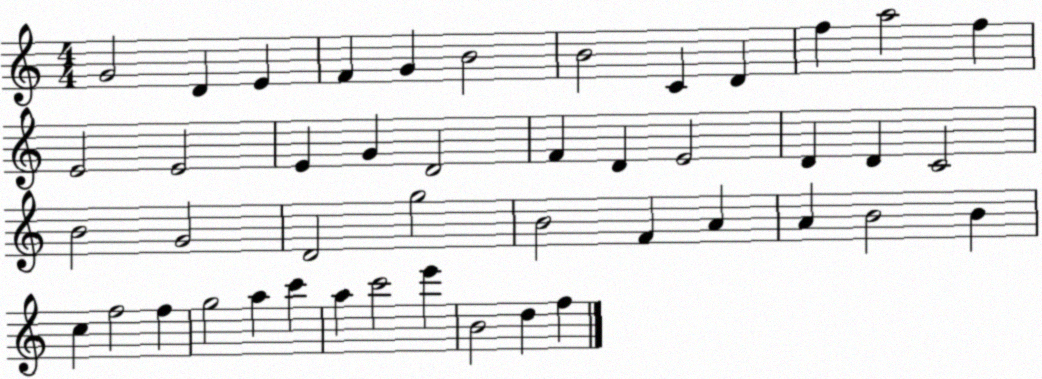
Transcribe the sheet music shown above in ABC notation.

X:1
T:
M:4/4
L:1/8
K:C
G4 D2 E2 | F2 G2 B4 | B4 C2 D2 | f2 a4 f2 |
E4 E4 | E2 G2 D4 | F2 D2 E4 | D2 D2 C4 |
B4 G4 | D4 g4 | B4 F2 A2 | A2 B4 B2 |
c2 f4 f2 | g4 a2 c'2 | a2 c'4 e'2 | B4 d2 f2 |]